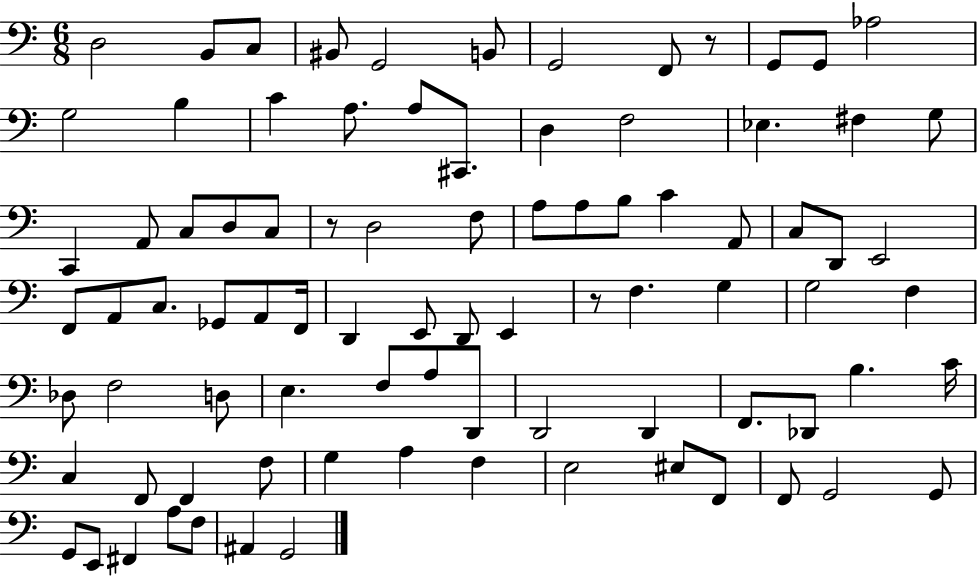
{
  \clef bass
  \numericTimeSignature
  \time 6/8
  \key c \major
  d2 b,8 c8 | bis,8 g,2 b,8 | g,2 f,8 r8 | g,8 g,8 aes2 | \break g2 b4 | c'4 a8. a8 cis,8. | d4 f2 | ees4. fis4 g8 | \break c,4 a,8 c8 d8 c8 | r8 d2 f8 | a8 a8 b8 c'4 a,8 | c8 d,8 e,2 | \break f,8 a,8 c8. ges,8 a,8 f,16 | d,4 e,8 d,8 e,4 | r8 f4. g4 | g2 f4 | \break des8 f2 d8 | e4. f8 a8 d,8 | d,2 d,4 | f,8. des,8 b4. c'16 | \break c4 f,8 f,4 f8 | g4 a4 f4 | e2 eis8 f,8 | f,8 g,2 g,8 | \break g,8 e,8 fis,4 a8 f8 | ais,4 g,2 | \bar "|."
}